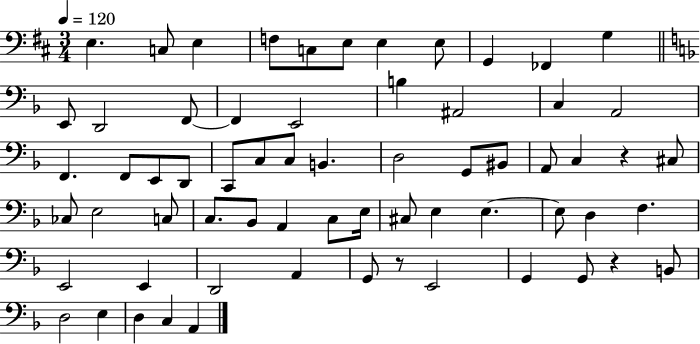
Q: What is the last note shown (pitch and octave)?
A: A2